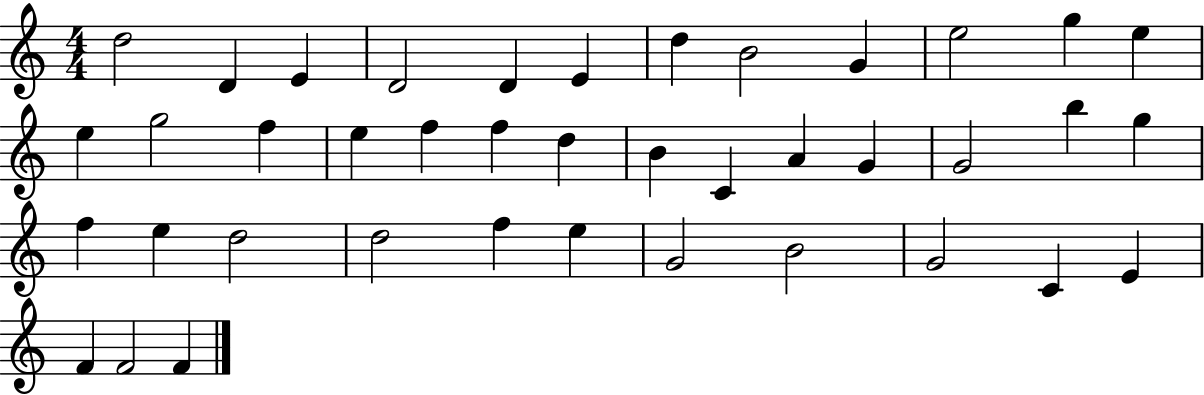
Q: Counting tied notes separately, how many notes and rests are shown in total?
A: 40